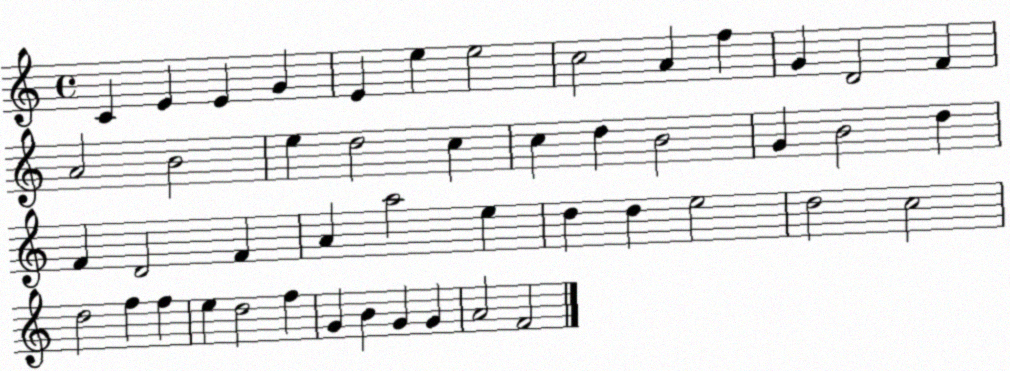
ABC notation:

X:1
T:
M:C
L:1/8
K:C
C2 E2 E2 G2 | E2 e2 e4 | c4 A2 f2 | G2 D4 F2 |
A4 B4 | e2 d4 c2 | c2 d2 B4 | G2 B4 d2 |
F2 D4 F2 | A2 a4 e2 | d2 d2 e4 | d4 c4 |
d4 f2 f2 | e2 d4 f2 | G2 B2 G2 G2 | A4 F4 |]